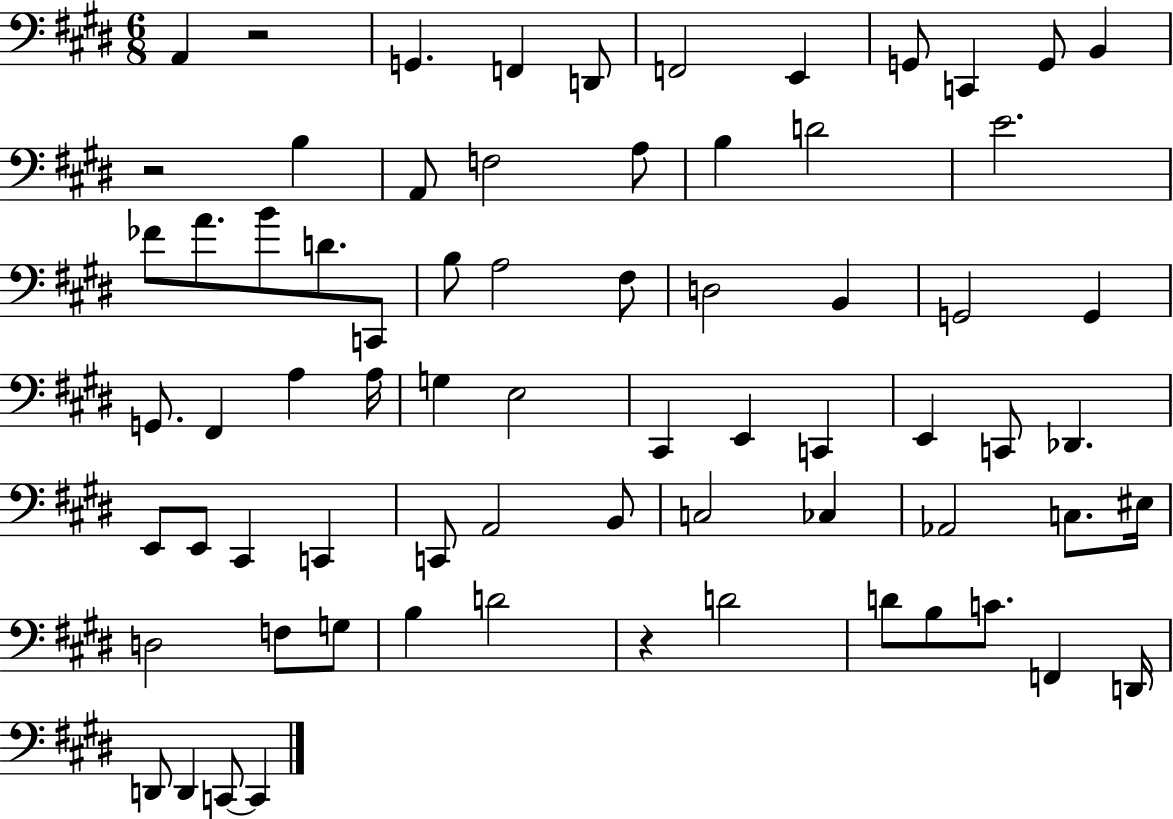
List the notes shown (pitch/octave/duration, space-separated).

A2/q R/h G2/q. F2/q D2/e F2/h E2/q G2/e C2/q G2/e B2/q R/h B3/q A2/e F3/h A3/e B3/q D4/h E4/h. Fb4/e A4/e. B4/e D4/e. C2/e B3/e A3/h F#3/e D3/h B2/q G2/h G2/q G2/e. F#2/q A3/q A3/s G3/q E3/h C#2/q E2/q C2/q E2/q C2/e Db2/q. E2/e E2/e C#2/q C2/q C2/e A2/h B2/e C3/h Cb3/q Ab2/h C3/e. E#3/s D3/h F3/e G3/e B3/q D4/h R/q D4/h D4/e B3/e C4/e. F2/q D2/s D2/e D2/q C2/e C2/q